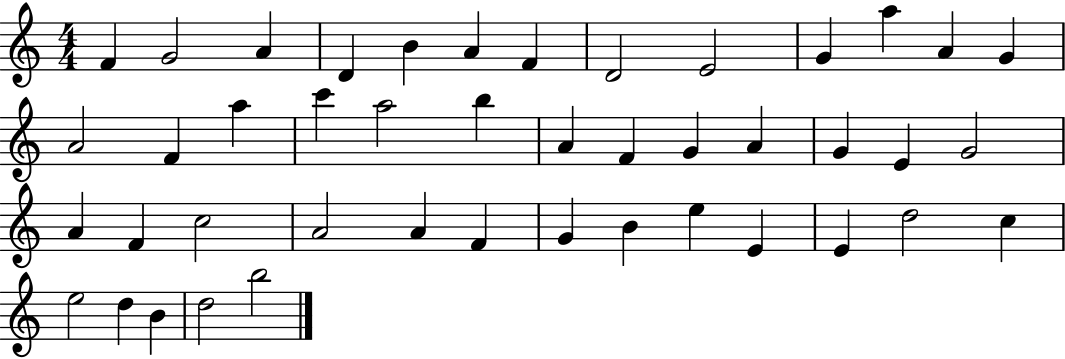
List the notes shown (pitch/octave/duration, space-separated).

F4/q G4/h A4/q D4/q B4/q A4/q F4/q D4/h E4/h G4/q A5/q A4/q G4/q A4/h F4/q A5/q C6/q A5/h B5/q A4/q F4/q G4/q A4/q G4/q E4/q G4/h A4/q F4/q C5/h A4/h A4/q F4/q G4/q B4/q E5/q E4/q E4/q D5/h C5/q E5/h D5/q B4/q D5/h B5/h